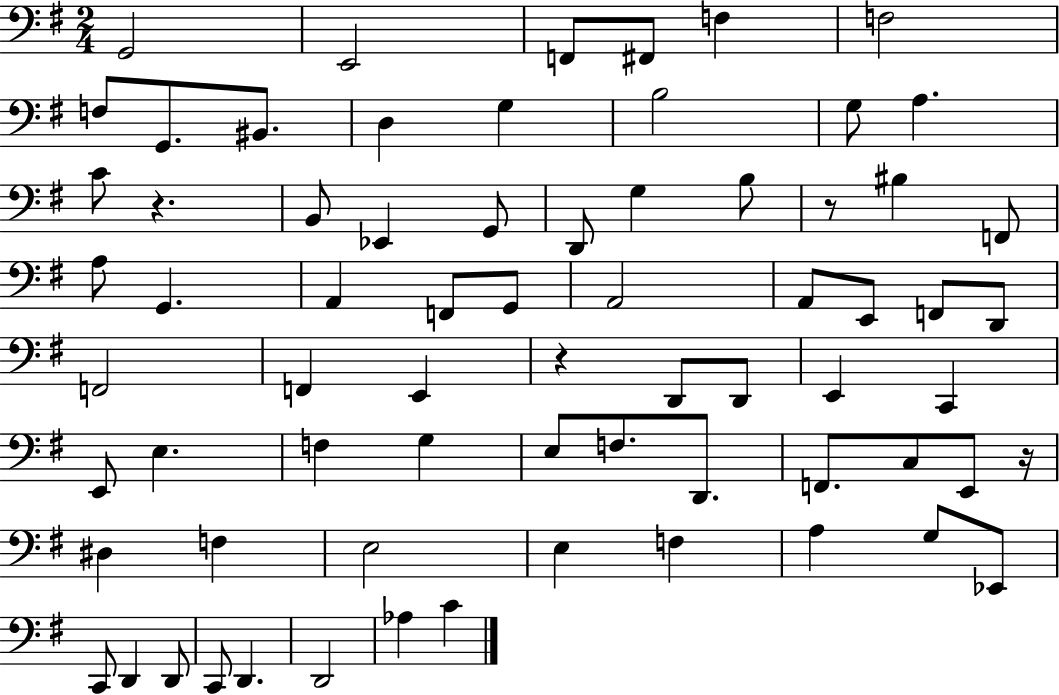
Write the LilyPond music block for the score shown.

{
  \clef bass
  \numericTimeSignature
  \time 2/4
  \key g \major
  g,2 | e,2 | f,8 fis,8 f4 | f2 | \break f8 g,8. bis,8. | d4 g4 | b2 | g8 a4. | \break c'8 r4. | b,8 ees,4 g,8 | d,8 g4 b8 | r8 bis4 f,8 | \break a8 g,4. | a,4 f,8 g,8 | a,2 | a,8 e,8 f,8 d,8 | \break f,2 | f,4 e,4 | r4 d,8 d,8 | e,4 c,4 | \break e,8 e4. | f4 g4 | e8 f8. d,8. | f,8. c8 e,8 r16 | \break dis4 f4 | e2 | e4 f4 | a4 g8 ees,8 | \break c,8 d,4 d,8 | c,8 d,4. | d,2 | aes4 c'4 | \break \bar "|."
}